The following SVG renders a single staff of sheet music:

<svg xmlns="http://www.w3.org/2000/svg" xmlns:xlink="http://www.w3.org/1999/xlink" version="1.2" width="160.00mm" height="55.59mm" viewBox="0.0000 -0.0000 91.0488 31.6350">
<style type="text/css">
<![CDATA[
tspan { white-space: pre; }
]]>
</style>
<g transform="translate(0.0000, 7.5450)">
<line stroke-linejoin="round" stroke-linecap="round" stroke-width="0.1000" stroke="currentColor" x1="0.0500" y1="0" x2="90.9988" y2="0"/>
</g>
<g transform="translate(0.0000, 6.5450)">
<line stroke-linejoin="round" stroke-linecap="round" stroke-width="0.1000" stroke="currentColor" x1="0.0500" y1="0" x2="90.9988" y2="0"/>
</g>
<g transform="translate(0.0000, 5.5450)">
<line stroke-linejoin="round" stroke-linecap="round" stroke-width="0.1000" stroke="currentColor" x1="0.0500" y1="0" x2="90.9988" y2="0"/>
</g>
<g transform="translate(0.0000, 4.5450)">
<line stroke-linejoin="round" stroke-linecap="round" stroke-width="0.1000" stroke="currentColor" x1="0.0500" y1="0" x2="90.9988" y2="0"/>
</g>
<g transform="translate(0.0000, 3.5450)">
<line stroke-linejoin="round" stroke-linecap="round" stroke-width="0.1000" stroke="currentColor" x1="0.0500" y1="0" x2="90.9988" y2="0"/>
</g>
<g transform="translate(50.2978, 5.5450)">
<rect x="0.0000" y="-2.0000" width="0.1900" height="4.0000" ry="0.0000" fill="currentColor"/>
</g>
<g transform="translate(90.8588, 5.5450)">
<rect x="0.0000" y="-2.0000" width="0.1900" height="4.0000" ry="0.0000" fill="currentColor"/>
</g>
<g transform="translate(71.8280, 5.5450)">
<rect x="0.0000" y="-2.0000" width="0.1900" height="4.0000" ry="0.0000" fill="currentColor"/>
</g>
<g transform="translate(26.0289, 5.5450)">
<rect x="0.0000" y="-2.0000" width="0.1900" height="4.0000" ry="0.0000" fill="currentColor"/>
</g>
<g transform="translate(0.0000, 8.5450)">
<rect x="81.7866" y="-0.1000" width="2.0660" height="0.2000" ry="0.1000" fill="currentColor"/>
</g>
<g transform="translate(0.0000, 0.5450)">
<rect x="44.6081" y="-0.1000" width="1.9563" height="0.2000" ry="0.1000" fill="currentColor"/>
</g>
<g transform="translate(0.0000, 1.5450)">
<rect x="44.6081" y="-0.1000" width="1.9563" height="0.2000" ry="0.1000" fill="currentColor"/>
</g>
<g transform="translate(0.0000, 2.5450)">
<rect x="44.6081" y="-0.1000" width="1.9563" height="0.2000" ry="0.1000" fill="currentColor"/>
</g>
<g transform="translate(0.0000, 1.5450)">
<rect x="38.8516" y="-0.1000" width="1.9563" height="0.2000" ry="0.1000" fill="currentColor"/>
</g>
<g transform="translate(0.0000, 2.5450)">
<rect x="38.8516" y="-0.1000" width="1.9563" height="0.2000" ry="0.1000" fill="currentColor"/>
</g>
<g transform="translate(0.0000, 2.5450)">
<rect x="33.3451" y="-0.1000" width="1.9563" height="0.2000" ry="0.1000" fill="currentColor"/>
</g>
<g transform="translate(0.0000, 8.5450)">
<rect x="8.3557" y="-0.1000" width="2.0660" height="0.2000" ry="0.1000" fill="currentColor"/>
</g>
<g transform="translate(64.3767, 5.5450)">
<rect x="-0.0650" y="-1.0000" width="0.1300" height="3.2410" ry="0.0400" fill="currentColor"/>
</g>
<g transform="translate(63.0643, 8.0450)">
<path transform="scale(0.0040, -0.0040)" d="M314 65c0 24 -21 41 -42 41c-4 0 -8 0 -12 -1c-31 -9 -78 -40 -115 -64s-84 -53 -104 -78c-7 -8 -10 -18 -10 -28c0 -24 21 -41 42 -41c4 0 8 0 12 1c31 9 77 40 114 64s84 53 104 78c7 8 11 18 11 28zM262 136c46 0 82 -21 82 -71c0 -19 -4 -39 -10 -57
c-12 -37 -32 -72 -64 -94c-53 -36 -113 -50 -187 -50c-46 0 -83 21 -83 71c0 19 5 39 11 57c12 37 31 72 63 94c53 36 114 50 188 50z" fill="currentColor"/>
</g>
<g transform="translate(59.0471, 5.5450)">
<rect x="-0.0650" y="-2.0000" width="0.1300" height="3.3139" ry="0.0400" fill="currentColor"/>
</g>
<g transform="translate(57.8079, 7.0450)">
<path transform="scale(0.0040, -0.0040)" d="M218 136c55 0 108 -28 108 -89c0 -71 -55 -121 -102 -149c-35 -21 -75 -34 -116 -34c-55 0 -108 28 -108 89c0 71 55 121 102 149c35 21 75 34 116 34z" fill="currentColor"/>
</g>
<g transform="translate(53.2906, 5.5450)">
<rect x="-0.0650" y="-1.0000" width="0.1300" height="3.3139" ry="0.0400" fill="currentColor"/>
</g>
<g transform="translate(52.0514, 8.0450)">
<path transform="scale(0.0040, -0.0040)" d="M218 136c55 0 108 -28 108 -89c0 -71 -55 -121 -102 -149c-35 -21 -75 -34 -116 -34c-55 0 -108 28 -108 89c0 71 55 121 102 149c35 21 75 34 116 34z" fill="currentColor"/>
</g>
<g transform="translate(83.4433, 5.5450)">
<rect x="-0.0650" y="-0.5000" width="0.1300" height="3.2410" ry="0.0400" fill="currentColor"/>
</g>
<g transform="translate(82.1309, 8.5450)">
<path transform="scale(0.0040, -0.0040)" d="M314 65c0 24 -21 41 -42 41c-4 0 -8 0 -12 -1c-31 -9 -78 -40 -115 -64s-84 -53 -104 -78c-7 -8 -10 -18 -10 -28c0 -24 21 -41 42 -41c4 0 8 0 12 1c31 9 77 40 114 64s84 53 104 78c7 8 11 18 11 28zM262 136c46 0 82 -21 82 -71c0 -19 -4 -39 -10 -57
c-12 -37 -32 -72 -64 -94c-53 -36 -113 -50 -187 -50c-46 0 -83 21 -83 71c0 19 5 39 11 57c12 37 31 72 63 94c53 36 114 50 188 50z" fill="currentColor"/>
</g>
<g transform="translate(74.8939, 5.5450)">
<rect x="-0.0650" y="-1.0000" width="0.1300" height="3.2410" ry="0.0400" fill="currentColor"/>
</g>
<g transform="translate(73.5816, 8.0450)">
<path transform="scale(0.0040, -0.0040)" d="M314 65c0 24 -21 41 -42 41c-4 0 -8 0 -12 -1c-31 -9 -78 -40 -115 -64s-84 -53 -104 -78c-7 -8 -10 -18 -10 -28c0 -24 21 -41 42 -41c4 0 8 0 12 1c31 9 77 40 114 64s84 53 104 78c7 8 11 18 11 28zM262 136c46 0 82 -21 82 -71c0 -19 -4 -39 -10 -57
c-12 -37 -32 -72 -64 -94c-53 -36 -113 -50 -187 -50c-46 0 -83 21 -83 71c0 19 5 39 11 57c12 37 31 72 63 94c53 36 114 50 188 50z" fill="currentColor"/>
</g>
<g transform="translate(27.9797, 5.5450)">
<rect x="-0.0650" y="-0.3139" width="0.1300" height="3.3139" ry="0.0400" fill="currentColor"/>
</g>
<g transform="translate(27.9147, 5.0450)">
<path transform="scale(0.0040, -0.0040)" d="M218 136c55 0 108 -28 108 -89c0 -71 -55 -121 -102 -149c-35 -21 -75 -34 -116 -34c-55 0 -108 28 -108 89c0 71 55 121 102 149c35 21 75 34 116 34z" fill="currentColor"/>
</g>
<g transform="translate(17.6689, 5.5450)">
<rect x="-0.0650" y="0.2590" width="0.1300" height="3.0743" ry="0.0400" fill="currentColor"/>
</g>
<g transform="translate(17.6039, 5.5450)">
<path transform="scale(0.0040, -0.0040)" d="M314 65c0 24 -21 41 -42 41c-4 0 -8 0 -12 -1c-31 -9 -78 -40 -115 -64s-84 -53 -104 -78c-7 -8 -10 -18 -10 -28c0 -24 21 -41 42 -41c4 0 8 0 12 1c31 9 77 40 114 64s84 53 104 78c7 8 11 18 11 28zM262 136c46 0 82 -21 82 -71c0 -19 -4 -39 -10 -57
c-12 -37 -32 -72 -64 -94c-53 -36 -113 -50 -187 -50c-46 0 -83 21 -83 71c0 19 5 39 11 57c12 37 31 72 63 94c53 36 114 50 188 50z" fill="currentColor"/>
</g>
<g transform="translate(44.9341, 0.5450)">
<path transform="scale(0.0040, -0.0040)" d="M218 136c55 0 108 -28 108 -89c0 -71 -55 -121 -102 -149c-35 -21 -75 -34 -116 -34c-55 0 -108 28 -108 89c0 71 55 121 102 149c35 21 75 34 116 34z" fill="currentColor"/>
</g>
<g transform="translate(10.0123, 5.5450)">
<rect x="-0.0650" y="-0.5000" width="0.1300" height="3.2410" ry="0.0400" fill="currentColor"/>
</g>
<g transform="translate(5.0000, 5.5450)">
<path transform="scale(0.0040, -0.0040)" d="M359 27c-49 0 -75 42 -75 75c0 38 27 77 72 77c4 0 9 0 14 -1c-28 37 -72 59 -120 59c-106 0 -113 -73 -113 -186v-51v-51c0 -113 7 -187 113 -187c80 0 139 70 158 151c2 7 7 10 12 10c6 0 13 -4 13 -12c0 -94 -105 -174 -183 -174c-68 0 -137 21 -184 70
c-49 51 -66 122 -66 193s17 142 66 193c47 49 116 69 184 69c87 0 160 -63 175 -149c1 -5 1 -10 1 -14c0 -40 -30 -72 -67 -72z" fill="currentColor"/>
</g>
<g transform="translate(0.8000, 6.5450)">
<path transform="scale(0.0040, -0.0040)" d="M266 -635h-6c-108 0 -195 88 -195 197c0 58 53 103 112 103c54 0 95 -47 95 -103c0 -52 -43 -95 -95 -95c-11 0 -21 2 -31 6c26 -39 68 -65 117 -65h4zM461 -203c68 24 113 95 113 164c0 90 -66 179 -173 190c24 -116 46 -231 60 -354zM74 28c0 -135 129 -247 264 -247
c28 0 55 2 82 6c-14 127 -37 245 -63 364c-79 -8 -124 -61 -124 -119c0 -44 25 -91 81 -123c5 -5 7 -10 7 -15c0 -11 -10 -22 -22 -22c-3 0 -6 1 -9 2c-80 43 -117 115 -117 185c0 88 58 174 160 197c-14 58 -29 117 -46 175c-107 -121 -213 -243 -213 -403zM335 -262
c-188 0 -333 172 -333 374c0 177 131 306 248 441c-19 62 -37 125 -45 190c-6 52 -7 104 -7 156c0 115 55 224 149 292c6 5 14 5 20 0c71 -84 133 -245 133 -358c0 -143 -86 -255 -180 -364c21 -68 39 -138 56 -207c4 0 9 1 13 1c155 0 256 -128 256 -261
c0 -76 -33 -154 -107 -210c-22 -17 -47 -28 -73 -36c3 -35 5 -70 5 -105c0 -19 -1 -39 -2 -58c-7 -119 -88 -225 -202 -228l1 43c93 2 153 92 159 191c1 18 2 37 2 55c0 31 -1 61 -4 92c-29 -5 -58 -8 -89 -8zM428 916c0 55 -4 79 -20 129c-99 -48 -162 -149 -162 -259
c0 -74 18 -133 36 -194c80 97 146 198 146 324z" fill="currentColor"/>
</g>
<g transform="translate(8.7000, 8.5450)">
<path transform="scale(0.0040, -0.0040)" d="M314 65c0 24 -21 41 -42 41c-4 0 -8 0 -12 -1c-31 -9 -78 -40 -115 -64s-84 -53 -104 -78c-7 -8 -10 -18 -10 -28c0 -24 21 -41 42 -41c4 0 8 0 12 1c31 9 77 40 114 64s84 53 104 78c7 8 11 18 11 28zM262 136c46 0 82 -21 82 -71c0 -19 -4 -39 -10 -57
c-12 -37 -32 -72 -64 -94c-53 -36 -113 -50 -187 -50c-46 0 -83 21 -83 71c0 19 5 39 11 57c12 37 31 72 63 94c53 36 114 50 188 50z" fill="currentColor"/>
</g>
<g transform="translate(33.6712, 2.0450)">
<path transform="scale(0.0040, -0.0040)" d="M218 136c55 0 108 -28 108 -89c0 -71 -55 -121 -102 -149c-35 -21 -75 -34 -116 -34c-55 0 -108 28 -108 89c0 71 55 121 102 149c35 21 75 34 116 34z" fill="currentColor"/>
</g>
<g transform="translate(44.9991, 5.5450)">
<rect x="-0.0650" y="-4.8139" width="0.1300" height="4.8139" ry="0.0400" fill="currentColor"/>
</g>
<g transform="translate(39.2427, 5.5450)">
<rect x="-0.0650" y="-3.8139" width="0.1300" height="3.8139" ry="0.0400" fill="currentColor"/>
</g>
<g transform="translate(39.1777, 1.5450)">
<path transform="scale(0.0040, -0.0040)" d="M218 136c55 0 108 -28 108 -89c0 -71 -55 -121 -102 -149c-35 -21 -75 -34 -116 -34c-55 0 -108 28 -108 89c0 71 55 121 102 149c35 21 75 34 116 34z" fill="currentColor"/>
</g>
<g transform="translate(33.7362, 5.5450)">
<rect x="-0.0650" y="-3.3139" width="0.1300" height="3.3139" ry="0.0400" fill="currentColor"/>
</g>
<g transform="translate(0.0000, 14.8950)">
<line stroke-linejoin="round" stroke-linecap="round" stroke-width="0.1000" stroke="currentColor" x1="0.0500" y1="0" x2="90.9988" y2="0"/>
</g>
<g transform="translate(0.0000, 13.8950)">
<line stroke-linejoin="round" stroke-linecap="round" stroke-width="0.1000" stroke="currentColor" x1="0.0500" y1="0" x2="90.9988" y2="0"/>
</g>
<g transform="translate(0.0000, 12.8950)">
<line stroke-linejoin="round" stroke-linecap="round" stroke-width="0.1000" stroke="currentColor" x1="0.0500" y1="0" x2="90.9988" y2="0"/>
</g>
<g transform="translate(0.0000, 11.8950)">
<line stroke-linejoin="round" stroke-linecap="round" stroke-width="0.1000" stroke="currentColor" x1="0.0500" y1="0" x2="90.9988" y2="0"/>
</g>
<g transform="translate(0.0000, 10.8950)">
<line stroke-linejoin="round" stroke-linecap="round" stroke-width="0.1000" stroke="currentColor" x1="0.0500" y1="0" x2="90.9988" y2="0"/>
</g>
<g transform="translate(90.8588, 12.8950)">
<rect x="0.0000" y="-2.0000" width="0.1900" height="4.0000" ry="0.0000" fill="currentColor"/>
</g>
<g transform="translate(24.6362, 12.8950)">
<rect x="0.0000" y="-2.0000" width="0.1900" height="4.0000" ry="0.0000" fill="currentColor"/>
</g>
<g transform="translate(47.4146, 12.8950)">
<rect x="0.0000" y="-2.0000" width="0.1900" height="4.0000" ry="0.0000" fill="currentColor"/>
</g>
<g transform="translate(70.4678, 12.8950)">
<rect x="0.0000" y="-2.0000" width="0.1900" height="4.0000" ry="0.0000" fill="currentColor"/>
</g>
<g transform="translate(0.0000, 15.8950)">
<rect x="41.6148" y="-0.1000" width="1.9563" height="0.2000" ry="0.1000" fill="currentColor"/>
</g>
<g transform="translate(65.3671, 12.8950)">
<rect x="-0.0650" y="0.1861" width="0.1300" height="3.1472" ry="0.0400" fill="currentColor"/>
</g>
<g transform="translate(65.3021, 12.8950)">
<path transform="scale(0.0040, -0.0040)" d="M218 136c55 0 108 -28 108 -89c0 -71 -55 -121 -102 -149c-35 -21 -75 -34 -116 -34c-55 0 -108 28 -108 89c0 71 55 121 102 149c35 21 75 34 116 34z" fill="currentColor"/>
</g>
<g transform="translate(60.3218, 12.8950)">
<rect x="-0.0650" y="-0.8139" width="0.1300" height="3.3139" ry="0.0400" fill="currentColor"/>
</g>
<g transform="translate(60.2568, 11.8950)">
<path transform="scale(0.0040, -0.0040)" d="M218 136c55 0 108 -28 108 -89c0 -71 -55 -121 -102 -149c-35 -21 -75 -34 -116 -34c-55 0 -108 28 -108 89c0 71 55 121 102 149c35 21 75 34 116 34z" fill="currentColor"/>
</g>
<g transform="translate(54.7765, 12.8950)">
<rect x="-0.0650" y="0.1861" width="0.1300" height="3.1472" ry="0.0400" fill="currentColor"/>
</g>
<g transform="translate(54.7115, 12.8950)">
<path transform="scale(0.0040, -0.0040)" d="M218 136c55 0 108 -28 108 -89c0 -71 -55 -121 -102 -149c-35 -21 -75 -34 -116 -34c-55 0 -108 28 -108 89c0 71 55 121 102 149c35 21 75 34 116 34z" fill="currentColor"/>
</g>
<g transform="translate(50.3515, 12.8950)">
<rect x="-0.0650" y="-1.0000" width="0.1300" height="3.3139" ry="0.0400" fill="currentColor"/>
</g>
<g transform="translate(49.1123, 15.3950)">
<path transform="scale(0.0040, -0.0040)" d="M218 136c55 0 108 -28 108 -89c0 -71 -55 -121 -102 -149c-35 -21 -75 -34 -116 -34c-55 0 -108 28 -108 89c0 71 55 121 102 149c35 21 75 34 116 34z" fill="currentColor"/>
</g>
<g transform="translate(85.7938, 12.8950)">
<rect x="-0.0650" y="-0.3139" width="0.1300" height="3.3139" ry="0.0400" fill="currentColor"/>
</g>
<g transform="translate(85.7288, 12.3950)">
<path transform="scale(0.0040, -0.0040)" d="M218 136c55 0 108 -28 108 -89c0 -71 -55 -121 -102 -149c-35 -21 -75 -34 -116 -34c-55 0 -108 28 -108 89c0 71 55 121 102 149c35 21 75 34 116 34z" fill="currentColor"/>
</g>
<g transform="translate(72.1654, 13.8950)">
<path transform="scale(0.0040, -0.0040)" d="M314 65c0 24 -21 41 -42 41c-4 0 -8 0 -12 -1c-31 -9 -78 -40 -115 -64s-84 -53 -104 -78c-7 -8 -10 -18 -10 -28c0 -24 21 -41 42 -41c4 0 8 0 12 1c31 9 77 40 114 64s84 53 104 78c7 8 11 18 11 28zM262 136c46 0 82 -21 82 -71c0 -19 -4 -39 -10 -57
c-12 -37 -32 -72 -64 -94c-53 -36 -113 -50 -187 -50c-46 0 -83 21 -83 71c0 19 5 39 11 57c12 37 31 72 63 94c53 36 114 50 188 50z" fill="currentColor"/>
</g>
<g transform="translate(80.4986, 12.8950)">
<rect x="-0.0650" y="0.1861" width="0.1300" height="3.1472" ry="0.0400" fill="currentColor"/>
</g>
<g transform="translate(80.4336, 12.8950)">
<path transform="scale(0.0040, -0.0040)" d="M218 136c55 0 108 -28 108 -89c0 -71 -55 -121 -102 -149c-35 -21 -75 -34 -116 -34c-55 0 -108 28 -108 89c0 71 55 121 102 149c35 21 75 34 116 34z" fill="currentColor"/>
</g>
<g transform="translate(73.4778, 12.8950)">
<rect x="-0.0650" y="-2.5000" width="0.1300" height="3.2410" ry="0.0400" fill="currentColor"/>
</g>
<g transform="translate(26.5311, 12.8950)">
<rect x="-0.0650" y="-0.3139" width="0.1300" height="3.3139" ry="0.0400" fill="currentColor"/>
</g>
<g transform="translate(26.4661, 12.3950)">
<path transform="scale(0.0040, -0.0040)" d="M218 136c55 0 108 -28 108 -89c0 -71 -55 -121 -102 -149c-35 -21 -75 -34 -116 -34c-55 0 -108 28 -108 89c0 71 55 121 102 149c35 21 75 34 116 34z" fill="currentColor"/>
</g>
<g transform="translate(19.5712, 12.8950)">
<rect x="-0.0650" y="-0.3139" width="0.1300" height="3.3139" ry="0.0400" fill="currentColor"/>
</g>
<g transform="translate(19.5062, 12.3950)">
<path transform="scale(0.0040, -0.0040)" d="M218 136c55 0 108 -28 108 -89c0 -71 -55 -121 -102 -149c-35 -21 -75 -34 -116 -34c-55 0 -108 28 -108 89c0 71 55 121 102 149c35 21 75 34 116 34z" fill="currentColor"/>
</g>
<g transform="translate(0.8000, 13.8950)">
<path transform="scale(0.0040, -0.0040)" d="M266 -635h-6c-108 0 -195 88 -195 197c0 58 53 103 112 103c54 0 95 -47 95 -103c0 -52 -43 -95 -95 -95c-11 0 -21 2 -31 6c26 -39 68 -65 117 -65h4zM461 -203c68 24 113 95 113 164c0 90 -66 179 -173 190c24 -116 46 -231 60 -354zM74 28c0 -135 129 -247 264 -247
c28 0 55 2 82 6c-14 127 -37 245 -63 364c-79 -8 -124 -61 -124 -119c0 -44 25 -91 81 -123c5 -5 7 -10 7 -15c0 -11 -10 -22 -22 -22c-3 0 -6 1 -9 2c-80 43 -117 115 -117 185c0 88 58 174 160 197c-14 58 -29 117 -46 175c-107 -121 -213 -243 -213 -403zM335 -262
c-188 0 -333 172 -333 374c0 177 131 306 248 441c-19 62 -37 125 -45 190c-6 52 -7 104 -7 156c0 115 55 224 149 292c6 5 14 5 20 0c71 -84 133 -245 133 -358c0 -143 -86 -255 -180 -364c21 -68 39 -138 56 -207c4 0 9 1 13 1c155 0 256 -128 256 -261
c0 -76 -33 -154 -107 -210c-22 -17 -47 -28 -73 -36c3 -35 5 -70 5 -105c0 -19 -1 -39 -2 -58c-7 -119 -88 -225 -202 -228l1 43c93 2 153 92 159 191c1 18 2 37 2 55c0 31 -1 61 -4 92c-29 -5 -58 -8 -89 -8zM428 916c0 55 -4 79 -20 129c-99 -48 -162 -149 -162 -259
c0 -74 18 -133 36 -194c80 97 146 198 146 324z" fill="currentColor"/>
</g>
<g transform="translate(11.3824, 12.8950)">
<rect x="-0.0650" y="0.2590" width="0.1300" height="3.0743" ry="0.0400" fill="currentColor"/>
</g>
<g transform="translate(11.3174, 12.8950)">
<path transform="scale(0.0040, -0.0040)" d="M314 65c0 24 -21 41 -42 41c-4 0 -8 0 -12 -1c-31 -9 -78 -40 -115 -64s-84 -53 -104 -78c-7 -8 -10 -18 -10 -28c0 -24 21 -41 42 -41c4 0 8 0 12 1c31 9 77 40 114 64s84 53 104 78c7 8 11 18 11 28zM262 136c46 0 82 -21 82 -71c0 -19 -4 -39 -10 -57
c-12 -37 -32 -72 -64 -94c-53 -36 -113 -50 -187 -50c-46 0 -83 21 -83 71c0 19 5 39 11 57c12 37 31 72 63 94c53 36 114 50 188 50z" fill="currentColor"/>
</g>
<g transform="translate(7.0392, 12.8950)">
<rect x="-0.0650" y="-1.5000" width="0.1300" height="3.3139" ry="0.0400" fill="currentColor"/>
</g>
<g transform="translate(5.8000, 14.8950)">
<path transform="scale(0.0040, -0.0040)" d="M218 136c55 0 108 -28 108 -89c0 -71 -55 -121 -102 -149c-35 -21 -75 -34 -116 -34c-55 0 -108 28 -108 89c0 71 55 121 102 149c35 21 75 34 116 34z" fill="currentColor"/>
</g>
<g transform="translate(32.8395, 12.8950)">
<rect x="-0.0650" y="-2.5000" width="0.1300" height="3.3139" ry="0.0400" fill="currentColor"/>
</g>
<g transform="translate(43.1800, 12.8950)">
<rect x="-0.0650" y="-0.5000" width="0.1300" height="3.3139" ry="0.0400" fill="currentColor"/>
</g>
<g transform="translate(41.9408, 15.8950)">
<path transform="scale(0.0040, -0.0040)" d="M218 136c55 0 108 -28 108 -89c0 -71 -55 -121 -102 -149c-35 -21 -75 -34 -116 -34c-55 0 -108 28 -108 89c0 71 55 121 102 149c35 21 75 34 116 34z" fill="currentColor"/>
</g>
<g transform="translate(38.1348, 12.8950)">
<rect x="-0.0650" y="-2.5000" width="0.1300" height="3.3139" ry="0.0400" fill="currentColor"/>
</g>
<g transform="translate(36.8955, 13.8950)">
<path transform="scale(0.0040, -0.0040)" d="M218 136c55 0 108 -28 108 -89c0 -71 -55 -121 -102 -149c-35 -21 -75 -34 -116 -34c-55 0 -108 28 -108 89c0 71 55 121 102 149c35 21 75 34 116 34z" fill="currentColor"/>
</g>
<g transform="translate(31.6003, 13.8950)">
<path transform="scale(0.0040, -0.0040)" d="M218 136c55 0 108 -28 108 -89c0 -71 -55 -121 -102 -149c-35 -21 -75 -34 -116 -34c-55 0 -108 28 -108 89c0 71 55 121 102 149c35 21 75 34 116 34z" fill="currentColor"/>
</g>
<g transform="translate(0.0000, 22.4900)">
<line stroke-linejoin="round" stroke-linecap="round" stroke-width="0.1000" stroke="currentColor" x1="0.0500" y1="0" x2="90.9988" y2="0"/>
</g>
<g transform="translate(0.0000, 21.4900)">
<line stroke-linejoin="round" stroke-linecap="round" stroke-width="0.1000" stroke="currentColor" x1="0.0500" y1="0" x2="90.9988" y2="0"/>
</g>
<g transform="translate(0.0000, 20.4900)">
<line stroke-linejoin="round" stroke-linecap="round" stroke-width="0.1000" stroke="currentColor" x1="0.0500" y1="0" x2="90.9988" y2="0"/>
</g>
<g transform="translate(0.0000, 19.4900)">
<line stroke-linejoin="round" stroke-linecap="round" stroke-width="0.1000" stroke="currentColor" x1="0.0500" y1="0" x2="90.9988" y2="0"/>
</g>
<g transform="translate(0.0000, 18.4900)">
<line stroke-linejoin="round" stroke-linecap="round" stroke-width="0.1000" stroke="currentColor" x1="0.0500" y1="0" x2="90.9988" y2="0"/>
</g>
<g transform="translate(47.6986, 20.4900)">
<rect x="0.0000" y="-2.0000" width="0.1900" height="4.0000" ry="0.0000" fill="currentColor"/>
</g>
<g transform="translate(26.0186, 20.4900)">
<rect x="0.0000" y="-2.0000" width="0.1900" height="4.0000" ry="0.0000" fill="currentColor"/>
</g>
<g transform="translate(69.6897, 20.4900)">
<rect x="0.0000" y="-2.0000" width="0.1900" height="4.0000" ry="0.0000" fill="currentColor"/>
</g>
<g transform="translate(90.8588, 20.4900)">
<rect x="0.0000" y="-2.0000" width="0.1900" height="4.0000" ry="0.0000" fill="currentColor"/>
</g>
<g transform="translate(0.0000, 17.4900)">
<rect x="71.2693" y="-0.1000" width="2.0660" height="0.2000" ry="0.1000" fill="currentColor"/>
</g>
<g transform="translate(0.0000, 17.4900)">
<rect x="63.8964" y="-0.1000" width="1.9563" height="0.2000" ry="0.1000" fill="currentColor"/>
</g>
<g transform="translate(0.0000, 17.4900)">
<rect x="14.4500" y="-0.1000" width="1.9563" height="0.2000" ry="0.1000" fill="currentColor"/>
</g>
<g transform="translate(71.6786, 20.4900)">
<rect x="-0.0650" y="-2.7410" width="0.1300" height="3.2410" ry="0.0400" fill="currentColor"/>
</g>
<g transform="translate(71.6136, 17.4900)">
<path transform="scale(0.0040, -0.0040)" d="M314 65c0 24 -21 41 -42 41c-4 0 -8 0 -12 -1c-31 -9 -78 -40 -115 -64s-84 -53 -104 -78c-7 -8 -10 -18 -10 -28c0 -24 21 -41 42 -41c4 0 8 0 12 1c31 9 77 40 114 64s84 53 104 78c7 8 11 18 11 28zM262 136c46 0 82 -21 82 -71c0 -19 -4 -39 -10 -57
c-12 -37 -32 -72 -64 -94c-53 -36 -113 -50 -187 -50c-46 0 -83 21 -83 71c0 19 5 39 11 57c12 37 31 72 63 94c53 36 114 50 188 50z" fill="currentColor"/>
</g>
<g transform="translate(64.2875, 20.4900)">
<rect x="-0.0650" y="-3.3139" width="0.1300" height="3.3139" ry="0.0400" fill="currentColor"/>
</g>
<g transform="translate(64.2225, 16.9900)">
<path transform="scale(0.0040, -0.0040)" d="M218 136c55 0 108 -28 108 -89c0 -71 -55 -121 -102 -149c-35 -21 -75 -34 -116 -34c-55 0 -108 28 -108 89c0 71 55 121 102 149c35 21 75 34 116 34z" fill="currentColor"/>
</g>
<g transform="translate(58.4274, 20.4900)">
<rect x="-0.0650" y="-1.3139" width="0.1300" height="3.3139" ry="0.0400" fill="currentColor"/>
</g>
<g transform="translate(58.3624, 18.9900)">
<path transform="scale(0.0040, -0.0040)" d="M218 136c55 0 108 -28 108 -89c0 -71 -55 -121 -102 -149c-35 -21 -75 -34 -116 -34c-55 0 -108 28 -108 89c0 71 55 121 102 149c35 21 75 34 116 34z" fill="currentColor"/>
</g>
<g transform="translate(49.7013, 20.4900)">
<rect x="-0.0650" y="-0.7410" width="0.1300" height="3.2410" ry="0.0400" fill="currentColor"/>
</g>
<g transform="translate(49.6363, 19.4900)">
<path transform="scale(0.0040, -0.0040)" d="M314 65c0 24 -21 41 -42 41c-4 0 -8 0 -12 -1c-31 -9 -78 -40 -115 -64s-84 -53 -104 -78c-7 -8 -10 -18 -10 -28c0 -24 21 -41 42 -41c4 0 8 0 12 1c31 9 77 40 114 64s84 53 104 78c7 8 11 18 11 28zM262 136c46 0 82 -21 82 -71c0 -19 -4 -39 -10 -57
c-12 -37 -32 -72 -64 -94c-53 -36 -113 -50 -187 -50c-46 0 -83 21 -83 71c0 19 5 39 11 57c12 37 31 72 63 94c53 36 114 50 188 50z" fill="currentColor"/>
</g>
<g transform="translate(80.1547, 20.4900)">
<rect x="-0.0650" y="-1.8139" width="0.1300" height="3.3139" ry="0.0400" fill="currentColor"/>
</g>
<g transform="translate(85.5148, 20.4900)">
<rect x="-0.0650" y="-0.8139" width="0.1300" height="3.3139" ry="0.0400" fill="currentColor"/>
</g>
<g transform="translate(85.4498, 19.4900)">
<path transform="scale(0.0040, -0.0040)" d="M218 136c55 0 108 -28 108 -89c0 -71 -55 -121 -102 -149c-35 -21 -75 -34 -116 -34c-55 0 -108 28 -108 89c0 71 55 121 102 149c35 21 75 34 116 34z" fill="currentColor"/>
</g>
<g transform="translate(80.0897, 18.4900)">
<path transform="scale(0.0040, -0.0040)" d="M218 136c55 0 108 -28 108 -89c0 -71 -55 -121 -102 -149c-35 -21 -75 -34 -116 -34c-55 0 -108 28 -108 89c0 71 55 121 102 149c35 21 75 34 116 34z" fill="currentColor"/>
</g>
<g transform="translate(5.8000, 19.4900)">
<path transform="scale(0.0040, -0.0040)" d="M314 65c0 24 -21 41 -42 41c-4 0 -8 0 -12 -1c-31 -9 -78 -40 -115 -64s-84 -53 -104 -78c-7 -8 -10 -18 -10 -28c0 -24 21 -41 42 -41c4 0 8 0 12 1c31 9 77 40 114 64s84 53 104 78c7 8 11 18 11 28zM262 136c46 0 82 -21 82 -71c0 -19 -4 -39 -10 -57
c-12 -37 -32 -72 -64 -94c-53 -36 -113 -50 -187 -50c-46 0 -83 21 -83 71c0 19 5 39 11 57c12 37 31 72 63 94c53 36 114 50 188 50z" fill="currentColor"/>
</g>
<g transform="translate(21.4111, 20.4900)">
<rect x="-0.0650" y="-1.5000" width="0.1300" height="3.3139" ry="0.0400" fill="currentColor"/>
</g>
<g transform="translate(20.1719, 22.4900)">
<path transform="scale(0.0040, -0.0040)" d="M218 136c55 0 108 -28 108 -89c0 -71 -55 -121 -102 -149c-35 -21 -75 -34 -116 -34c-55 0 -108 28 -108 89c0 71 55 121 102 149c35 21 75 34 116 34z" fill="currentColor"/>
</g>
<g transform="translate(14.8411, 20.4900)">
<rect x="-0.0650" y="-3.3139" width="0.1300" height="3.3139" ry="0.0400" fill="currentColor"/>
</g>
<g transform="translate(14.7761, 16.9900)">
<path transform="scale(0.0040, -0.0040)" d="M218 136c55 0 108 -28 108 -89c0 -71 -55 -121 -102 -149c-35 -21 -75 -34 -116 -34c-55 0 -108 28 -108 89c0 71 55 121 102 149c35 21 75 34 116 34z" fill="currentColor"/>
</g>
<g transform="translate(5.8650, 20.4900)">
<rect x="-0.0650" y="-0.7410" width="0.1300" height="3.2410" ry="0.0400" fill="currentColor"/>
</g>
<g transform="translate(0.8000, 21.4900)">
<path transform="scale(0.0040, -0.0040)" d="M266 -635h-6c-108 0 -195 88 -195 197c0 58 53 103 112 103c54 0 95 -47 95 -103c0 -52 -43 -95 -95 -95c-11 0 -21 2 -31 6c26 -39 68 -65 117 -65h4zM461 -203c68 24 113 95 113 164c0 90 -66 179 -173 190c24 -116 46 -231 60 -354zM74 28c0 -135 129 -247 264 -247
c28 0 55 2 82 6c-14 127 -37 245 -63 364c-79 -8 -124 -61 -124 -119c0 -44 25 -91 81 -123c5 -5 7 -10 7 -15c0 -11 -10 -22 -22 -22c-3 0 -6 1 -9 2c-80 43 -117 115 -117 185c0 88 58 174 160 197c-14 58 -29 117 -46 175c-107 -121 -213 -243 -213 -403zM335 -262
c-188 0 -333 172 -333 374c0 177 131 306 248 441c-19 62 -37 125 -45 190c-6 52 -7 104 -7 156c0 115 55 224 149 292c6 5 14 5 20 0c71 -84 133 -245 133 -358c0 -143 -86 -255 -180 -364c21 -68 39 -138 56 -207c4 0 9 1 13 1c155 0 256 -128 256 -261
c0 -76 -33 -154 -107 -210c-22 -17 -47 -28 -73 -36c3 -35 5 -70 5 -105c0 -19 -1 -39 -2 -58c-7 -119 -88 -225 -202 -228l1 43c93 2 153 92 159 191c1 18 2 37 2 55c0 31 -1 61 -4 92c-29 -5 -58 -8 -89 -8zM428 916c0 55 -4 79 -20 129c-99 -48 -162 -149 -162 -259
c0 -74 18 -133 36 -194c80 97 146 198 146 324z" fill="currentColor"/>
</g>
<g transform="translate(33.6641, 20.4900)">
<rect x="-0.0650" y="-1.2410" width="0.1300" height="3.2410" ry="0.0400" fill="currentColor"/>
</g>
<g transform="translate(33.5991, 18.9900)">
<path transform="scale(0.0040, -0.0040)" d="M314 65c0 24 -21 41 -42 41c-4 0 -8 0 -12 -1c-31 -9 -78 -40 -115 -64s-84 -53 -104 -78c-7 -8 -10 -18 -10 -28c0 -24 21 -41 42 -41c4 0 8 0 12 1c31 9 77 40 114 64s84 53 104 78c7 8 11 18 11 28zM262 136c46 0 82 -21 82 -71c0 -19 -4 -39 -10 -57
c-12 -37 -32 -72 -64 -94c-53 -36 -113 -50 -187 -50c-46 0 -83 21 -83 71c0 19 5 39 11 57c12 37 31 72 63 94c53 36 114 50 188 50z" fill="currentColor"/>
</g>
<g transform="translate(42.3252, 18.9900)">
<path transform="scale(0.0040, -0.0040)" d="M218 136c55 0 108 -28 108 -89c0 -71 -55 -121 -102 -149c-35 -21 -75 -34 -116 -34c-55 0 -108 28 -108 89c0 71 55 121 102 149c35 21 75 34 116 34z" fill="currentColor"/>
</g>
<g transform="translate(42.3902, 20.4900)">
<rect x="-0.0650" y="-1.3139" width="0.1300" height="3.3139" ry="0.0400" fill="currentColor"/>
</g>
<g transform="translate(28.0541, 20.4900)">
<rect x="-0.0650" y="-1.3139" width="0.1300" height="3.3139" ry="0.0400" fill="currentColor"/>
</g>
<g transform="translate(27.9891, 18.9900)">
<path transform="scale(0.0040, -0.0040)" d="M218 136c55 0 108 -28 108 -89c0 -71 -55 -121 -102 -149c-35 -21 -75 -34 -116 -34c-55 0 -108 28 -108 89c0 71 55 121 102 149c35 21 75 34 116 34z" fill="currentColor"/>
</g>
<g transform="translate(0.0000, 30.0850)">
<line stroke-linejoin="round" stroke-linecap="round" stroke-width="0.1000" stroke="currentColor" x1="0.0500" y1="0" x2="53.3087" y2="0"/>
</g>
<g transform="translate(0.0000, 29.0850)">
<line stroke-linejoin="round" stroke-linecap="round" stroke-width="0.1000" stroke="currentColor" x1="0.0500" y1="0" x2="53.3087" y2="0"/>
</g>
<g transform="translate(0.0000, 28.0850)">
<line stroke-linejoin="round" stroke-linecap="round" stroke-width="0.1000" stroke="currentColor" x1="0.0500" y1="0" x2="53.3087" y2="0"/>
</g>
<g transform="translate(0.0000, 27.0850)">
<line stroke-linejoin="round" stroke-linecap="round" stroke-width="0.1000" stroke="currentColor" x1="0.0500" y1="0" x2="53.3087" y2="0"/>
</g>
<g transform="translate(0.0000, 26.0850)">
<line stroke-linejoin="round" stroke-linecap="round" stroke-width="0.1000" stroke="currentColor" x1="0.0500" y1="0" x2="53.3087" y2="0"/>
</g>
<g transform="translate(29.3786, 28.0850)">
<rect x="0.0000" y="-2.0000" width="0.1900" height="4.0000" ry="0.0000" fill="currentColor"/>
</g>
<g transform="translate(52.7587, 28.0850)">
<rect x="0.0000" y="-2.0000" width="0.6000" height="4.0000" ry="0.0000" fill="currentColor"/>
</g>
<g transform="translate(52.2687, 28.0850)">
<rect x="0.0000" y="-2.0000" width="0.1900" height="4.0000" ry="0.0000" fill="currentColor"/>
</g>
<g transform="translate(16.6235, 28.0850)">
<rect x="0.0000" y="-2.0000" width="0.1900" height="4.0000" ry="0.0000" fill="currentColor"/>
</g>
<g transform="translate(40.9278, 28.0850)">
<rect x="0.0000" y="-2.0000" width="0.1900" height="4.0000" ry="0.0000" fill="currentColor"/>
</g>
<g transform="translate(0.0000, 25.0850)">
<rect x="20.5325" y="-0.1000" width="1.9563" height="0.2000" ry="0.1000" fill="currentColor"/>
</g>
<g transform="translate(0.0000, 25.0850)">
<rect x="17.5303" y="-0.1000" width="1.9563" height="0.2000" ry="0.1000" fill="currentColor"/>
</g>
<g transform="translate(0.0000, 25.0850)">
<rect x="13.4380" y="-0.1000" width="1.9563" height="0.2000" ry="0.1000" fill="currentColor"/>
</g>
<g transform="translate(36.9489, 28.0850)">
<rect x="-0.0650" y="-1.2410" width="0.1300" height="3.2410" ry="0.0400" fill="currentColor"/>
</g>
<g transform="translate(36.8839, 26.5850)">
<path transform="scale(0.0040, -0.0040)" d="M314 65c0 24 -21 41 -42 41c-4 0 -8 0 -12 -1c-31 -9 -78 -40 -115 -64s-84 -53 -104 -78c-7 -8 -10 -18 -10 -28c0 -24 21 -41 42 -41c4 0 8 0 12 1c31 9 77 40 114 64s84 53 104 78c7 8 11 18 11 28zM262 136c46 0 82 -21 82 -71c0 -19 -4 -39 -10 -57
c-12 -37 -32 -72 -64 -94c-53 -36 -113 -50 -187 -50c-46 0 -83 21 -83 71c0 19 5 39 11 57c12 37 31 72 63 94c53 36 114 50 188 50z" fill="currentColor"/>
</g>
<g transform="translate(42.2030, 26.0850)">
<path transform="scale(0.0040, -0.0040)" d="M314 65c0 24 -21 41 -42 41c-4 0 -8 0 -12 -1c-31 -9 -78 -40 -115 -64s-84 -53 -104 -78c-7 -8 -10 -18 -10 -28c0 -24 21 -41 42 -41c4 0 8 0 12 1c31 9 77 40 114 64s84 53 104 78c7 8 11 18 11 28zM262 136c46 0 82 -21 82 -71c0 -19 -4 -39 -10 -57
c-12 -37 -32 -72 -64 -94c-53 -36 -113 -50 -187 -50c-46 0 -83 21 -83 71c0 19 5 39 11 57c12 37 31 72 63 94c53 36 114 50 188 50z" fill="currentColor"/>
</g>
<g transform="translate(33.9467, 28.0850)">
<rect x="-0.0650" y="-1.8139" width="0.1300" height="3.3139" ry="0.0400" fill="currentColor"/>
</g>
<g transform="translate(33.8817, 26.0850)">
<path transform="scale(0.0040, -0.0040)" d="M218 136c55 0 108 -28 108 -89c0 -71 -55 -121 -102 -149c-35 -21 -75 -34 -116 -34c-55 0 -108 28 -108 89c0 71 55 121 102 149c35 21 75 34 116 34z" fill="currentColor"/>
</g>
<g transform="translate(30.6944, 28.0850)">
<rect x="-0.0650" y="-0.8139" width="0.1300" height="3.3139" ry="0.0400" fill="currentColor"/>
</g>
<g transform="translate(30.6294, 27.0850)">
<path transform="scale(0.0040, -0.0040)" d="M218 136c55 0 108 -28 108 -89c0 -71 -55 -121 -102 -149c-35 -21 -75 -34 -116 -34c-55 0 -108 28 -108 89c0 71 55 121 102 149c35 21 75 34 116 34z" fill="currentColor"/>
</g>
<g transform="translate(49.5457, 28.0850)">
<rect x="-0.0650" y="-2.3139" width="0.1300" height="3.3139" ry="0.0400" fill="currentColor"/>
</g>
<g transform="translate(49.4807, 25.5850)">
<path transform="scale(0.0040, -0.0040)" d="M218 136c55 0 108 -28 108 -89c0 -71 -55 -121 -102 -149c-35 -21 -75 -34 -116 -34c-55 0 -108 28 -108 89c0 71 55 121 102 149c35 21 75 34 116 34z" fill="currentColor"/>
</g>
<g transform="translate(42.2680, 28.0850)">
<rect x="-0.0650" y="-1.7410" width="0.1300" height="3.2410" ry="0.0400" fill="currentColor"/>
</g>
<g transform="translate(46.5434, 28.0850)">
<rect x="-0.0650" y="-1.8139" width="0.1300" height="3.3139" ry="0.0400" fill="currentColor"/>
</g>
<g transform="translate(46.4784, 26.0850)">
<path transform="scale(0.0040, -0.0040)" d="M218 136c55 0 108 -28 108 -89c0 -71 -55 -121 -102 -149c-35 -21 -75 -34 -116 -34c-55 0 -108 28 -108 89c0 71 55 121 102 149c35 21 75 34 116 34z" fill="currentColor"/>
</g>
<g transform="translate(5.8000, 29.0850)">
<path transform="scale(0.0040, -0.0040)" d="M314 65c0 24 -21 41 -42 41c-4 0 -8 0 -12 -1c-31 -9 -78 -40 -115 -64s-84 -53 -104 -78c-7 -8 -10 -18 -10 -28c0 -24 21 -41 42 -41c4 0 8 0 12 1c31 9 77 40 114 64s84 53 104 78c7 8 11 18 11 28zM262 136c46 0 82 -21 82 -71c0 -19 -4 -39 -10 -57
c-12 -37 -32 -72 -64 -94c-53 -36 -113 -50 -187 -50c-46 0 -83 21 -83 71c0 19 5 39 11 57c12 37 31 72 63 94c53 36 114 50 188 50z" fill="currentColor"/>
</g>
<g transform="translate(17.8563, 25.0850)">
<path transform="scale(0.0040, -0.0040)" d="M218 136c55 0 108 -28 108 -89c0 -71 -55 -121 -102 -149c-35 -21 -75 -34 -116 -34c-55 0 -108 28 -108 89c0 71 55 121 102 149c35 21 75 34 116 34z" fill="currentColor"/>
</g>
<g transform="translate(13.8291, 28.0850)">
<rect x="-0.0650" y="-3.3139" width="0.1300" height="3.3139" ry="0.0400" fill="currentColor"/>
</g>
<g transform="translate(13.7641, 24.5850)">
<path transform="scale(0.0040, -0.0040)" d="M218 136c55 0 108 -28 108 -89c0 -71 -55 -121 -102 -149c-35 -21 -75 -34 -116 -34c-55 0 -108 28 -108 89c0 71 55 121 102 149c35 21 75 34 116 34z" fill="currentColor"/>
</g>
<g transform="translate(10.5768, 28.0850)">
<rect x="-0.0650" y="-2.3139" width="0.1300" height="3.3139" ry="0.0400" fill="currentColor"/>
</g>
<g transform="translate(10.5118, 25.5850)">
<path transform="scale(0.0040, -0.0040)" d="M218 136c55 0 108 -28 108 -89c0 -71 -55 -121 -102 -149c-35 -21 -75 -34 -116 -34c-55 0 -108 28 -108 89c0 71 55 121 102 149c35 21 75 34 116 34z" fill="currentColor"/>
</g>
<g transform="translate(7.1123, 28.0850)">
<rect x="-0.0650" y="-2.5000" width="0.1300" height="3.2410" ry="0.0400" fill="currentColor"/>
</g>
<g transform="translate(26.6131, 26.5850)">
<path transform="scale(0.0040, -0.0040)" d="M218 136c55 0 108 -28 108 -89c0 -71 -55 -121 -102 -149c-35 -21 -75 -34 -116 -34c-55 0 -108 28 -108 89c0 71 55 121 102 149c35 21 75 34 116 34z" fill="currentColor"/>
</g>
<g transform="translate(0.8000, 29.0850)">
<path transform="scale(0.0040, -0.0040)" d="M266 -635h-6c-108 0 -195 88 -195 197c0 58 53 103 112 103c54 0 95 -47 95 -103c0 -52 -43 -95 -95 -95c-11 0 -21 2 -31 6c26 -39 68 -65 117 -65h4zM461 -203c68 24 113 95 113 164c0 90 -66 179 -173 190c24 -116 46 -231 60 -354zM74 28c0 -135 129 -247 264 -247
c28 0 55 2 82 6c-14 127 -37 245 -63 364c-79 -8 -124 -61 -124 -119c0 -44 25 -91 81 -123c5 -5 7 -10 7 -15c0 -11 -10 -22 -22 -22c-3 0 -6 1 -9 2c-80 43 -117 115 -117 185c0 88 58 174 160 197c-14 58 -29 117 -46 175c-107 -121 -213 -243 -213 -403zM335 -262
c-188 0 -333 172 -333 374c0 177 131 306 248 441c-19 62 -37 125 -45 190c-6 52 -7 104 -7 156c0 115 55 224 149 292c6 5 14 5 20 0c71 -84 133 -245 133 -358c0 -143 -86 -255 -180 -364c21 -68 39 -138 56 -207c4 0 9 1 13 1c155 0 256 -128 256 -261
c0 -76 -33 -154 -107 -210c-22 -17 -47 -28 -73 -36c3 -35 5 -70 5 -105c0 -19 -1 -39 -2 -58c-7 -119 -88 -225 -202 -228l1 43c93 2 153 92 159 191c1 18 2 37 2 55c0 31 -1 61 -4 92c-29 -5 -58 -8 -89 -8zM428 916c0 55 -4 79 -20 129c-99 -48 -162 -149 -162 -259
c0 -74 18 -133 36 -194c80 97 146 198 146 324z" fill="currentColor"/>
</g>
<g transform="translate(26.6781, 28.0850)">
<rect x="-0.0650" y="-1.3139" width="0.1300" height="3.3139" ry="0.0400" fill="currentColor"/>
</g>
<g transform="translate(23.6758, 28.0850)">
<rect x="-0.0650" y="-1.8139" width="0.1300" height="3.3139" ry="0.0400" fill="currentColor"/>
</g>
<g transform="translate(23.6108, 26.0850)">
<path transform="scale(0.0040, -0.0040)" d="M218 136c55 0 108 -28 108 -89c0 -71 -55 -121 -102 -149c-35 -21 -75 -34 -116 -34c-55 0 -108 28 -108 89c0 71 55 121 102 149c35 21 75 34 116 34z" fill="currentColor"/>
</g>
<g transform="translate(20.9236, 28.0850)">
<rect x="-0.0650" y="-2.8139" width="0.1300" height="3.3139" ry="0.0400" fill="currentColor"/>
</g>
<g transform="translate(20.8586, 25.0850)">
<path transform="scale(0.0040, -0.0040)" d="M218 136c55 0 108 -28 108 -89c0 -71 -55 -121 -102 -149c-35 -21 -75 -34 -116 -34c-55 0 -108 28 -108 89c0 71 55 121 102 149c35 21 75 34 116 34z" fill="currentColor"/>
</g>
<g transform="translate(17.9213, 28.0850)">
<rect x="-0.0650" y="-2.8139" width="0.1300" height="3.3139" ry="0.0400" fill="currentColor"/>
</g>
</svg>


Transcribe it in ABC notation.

X:1
T:
M:C
L:1/8
K:C
C4 B4 | c2 b2 c'2 e'2 | D2 F2 D4 | D4 C4 |
E2 B4 c2 | c2 G2 G2 C2 | D2 B2 d2 B2 | G4 B2 c2 |
d4 b2 E2 | e2 e4 e2 | d4 e2 b2 | a4 f2 d2 |
G4 g2 b2 | a2 a2 f2 e2 | d2 f2 e4 | f4 f2 g2 |]